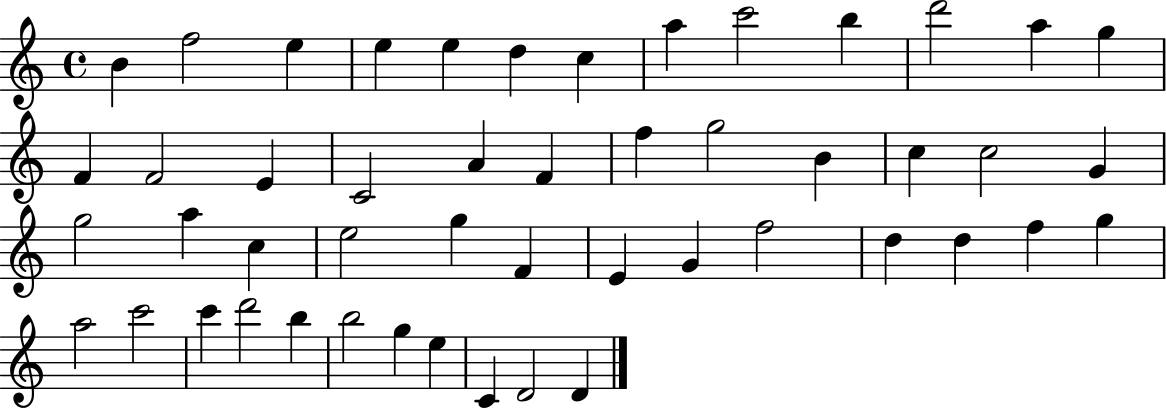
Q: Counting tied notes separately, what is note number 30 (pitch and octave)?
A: G5